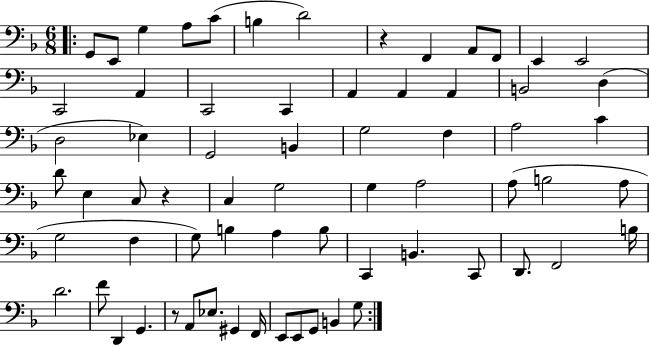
X:1
T:
M:6/8
L:1/8
K:F clef=bass
|: G,, E,, G,2 A, (C | =B,2 D4) | z2 F,,2 A,, F,, | E,,2 E,,4 |
C,,4 A,,2 | C,,4 C,,2 | A,,2 A,,2 A,,2 | =B,,4 (D,2 |
D,4 _E,2) | G,,4 =B,,2 | G,4 F,2 | A,4 C2 |
D E,2 C, z2 | C,2 G,4 | G,2 A,4 | (A, =B,4 A, |
G,4 F,2 | G,) =B,2 A,2 =B, | C,,2 =B,,3 C,, | D,,3/2 F,,4 =B,/2 |
D6 | F D,,2 G,,3 | z A,, _E,3/2 ^G,,2 F,,/2 | E,, E,, G,, =B,,2 G, :|